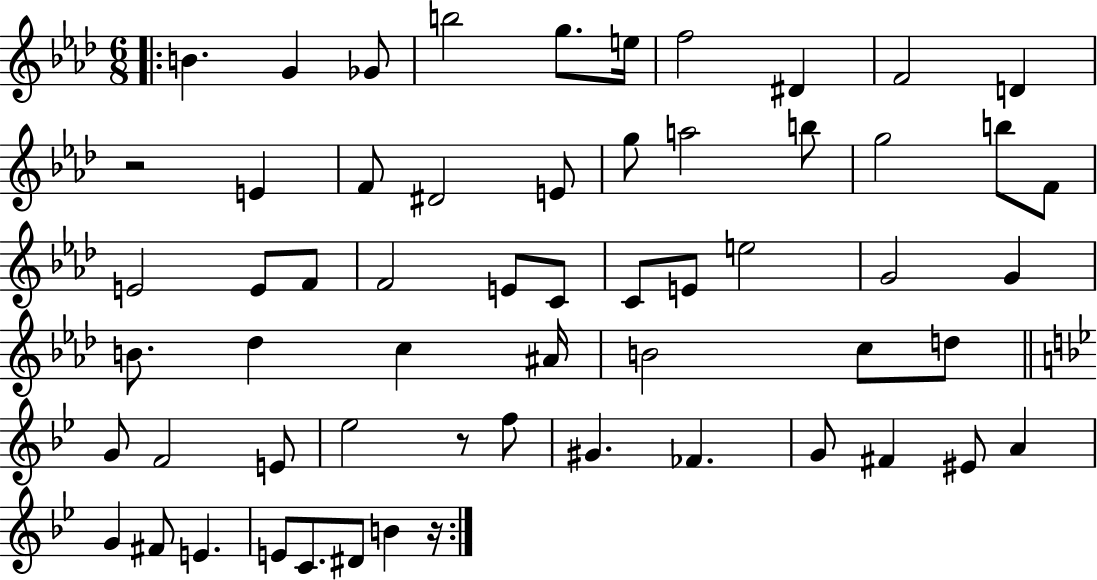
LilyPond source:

{
  \clef treble
  \numericTimeSignature
  \time 6/8
  \key aes \major
  \repeat volta 2 { \bar ".|:" b'4. g'4 ges'8 | b''2 g''8. e''16 | f''2 dis'4 | f'2 d'4 | \break r2 e'4 | f'8 dis'2 e'8 | g''8 a''2 b''8 | g''2 b''8 f'8 | \break e'2 e'8 f'8 | f'2 e'8 c'8 | c'8 e'8 e''2 | g'2 g'4 | \break b'8. des''4 c''4 ais'16 | b'2 c''8 d''8 | \bar "||" \break \key bes \major g'8 f'2 e'8 | ees''2 r8 f''8 | gis'4. fes'4. | g'8 fis'4 eis'8 a'4 | \break g'4 fis'8 e'4. | e'8 c'8. dis'8 b'4 r16 | }
}